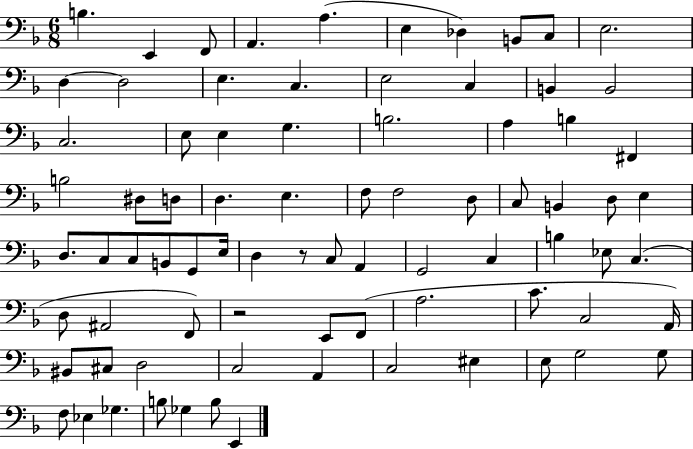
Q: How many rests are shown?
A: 2